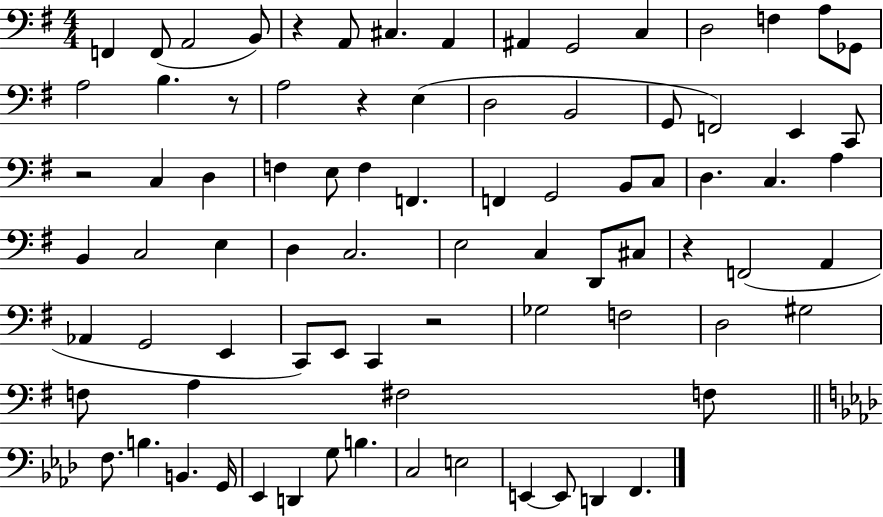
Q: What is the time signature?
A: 4/4